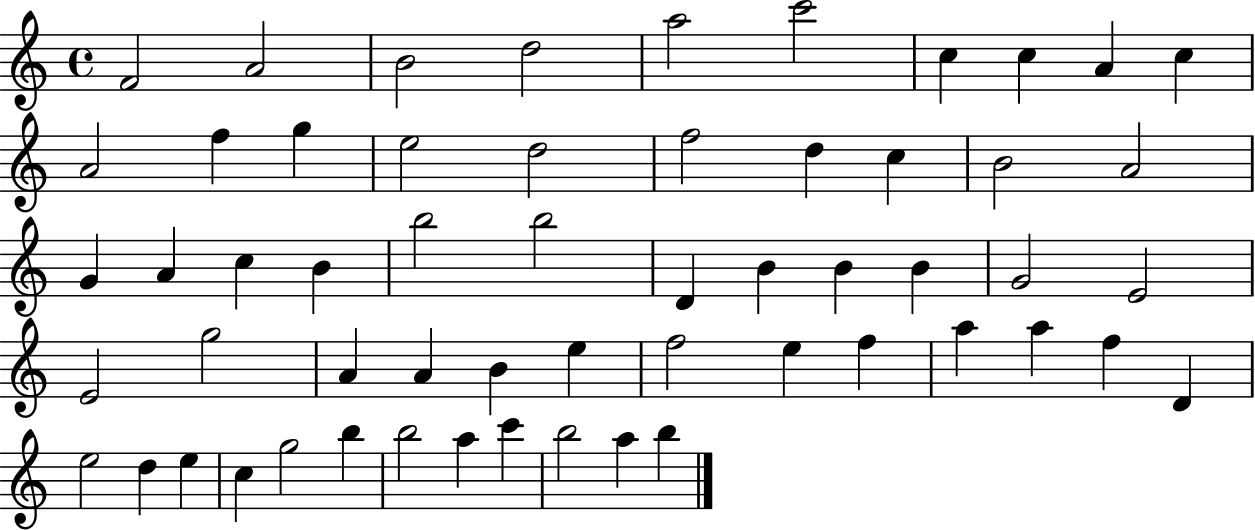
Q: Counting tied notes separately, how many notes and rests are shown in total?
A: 57